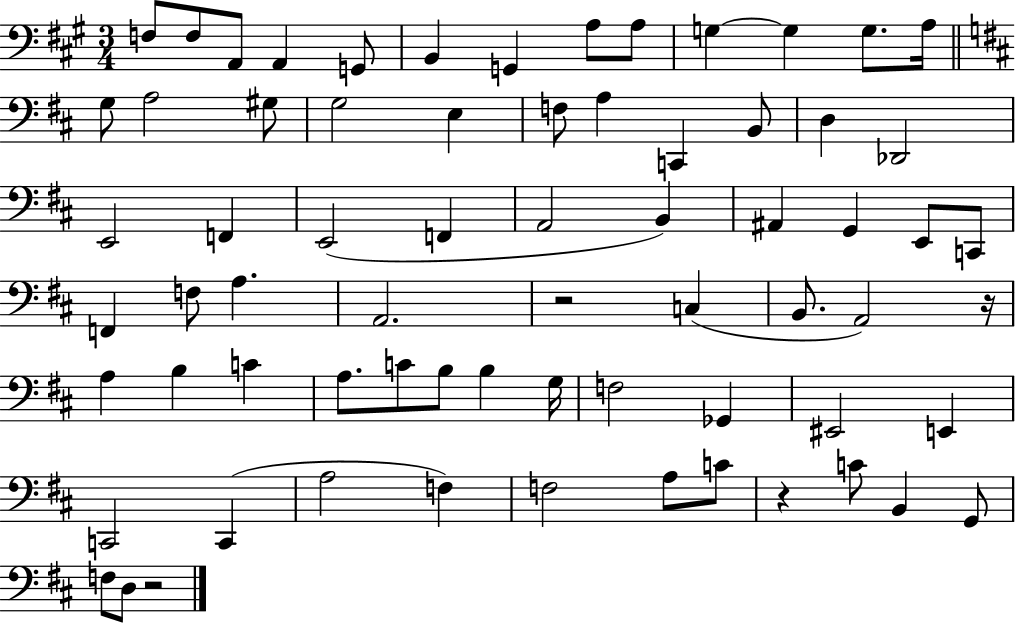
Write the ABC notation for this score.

X:1
T:
M:3/4
L:1/8
K:A clef=bass
=F, =F, A,, A,,2 =G,, | B,,2 =G,,2 A, A, | =G,2- =G,2 =G,3/2 A,/2 ||
K:D clef=bass
G, A,4 ^G, | G,4 E,2 | =F, A,2 =C,,2 B,, | D,2 _D,,4 |
E,,4 =F,,2 | (E,,4 =F,,2 | A,,4 B,,2) | ^A,,2 G,,2 E,, =C,, |
=F,,2 =F, A,3 | A,,6 | z4 (=C,2 | B,,3/2 A,,4) z/2 |
A,2 B,2 =C2 | A,3/2 =C B, B,2 G,/2 | =F,4 _G,,2 | ^E,,4 =E,,2 |
=C,,4 (=C,,2 | A,4 =F,2) | =F,4 A, =C | z2 =C B,,2 G,, |
=F, D, z4 |]